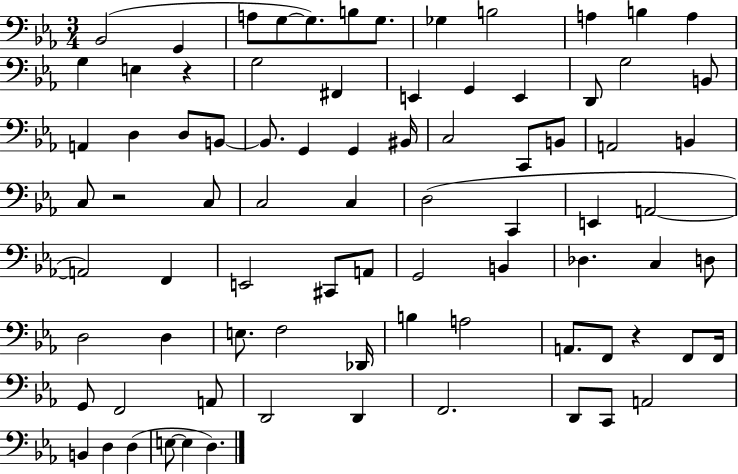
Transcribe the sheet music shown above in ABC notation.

X:1
T:
M:3/4
L:1/8
K:Eb clef=bass
(B,,4 G,,2 | =A, G,- G,3/2) =B, G,3/2 | _G,2 =B,4 | =A,2 =B,2 =A,2 |
G,2 =E,2 z2 | G,4 ^F,,2 | =E,,2 G,,2 =E,,2 | D,, G,4 =B,, |
=A,,2 D,2 D, =B,,- | =B,,3/2 G,,2 G,,2 ^B,,/2 | C,4 C,, =B,, | =A,,4 =B,,2 |
C, z4 C, | C,4 C,2 | (D,4 C,,2 | =E,,2 =A,,4- |
=A,,4) F,,2 | =E,,4 ^C,, =A,, | G,,4 =B,,2 | _D,3 C,2 =D, |
D,4 D,2 | =E,3/2 F,4 _D,,/2 | =B,2 =A,4 | =A,,3/2 F,, z2 F,, F,,/2 |
G,, F,,4 =A,, | D,,4 D,,2 | F,,6 | D,, C,, =A,,4 |
=B,,2 D,2 (D,2 | =E,- =E,2 D,3) |]